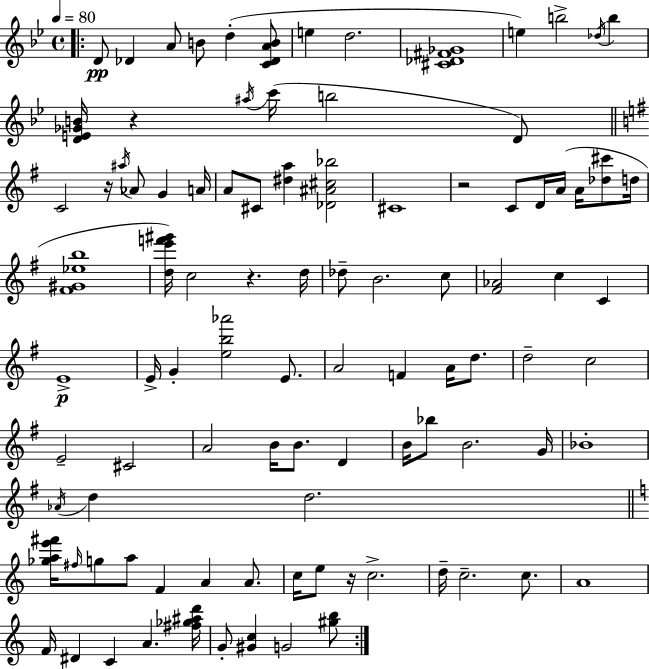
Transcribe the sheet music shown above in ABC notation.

X:1
T:
M:C
L:1/8
Q:1/4=80
K:Bb
|: !pp!D _D2 A =B (.=d2 [C_DA=B] | =e2 d6 | [^C_D^F_G]8 | =e2) !accent!=b4 {/_d/2} =b2 |
[D=E_G=B]/2 z2 {/^a/2} (c'/2 =b4 D) ||
K:G
C4 z/2 {/^a/2} _A G2 =A/2 | A ^C [^da]2 [_D^A^c_b]4 | ^C8 | z4 C D/2 (A/2 A/2 [_d^c'] =d/2 |
[F^G_eb]8 | [de'=f'^g']/2) c4 z3 d/2 | !tenuto!_d B6 c | [F_A]4 c2 C2 |
!p!!accent!E8 | !accent!E/2 .G2 [eb_a']4 E3/2 | A4 =F2 A/2 d3/2 | !tenuto!d4 c4 |
!tenuto!E4 ^C4 | A4 B/2 B3/2 D2 | B/2 _b =B6 G/2 | ._B8 |
{/_A/2} d2 d6 ||
K:C
[_gae'^f']/2 {^f/2} =g a =F2 A2 A3/2 | c/2 e z/2 !accent!c6 | !tenuto!d/2 !tenuto!c6 c3/2 | A8 |
F/2 ^D2 C2 A3 [^f_g^a=d']/2 | .G [^Gc]2 =G4 [^gb] :|